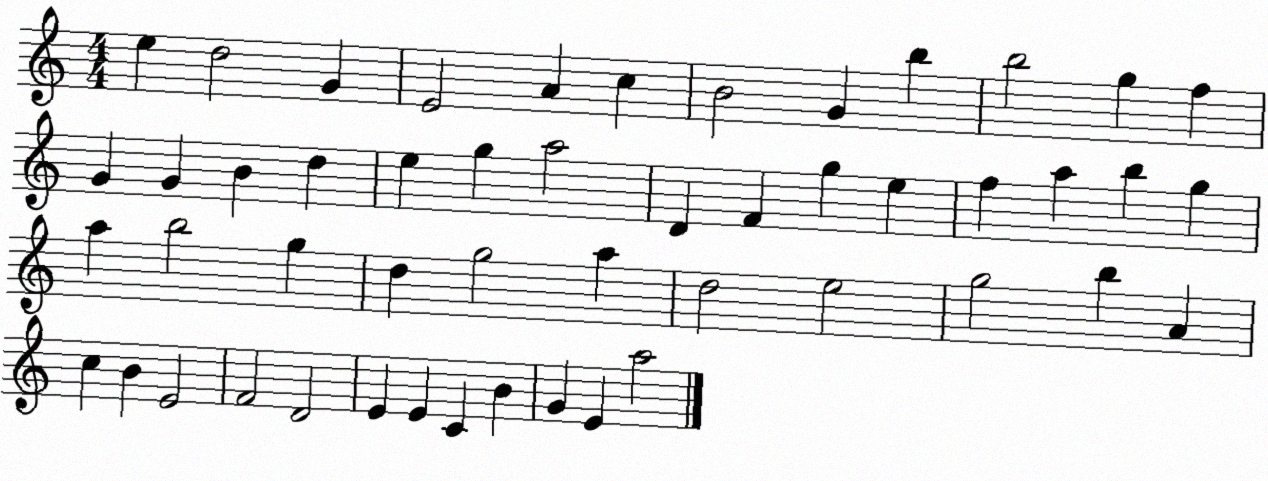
X:1
T:
M:4/4
L:1/8
K:C
e2 d4 G2 | E4 A2 c2 | B4 G2 b2 | b4 g2 f2 |
G2 G2 B2 d2 | e2 g2 a4 | D2 F2 g2 e2 | f2 a2 b2 g2 |
a2 b4 g2 | d2 g4 a2 | d4 e4 | g4 b2 A2 |
c2 B2 E4 | F4 D4 | E2 E2 C2 B2 | G2 E2 a4 |]